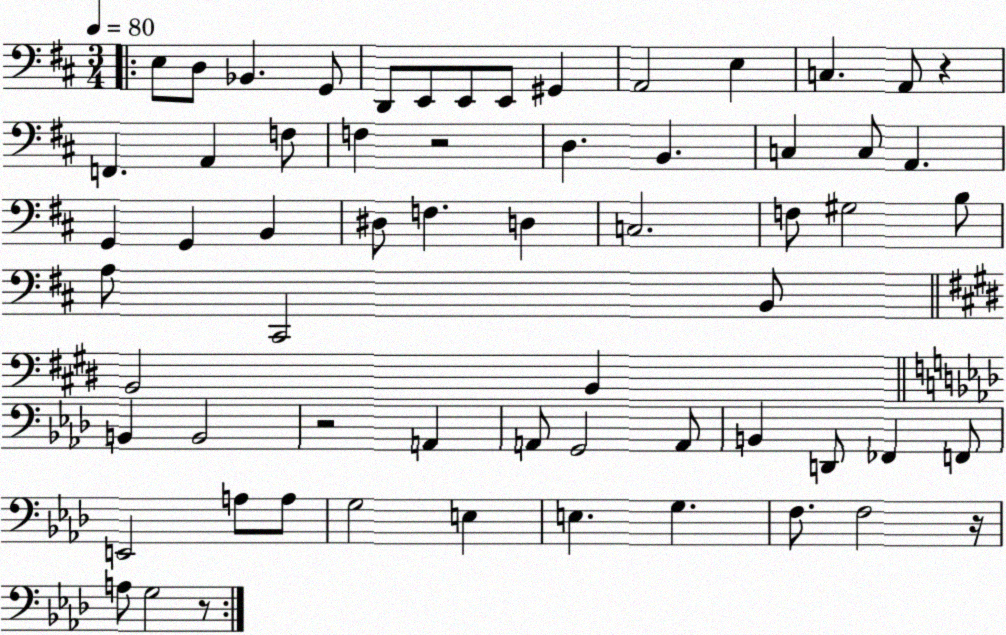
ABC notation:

X:1
T:
M:3/4
L:1/8
Q:1/4=80
K:D clef=bass
|: E, D, _B,,3 G,, | D,, E,, E,, E,, ^G,,2 | A,,4 E,2 | =C,3 A,, z2 |
=F,,3 A,,2 =F, | =F,2 z4 | D,3 B,,3 | =C,2 =C, A,,3 |
G,,2 G,,2 B,,2 | ^D, =F,3 =D,2 | =C,6 | =F, ^G,4 B, |
A, C,,4 B,, ||
K:E clef=bass
B,,4 B,,2 ||
K:Ab clef=bass
=B,,2 =B,,4 | z4 =A,,2 | =A,, G,,4 =A,, | =B,,2 =D,, _F,,2 =F,, |
=E,,4 =A, =A, | G,4 =E,2 | =E,3 G,3 | F,3/2 F,4 z/2 |
=A, G,4 z :|